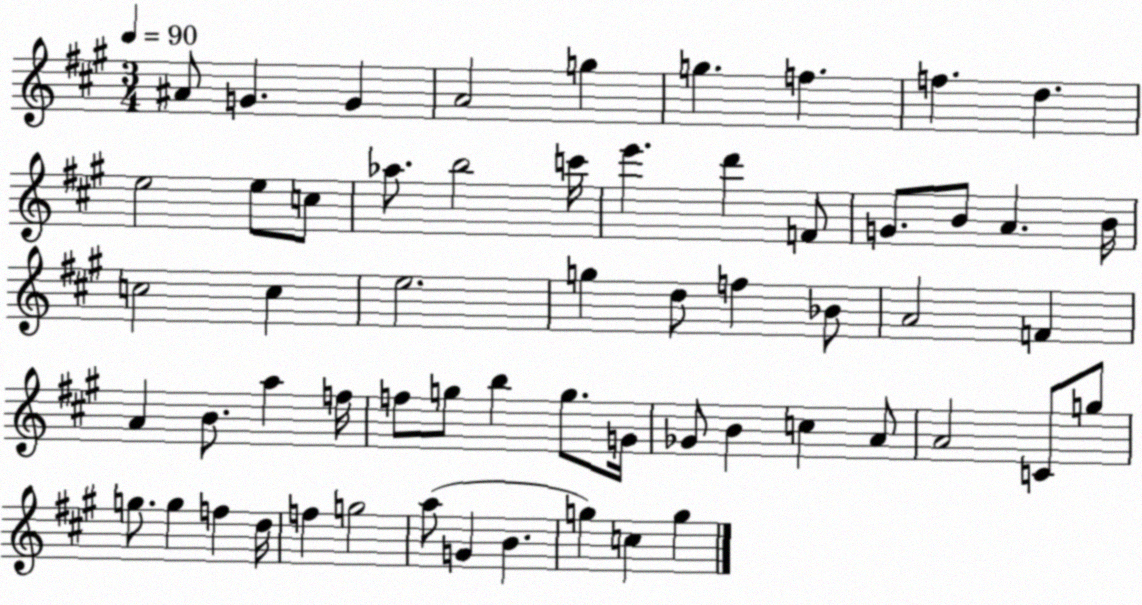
X:1
T:
M:3/4
L:1/8
Q:1/4=90
K:A
^A =G3 =G2 | A4 =g2 | =g3 =f3 | =f3 d3 |
e4 e =c | _a3/2 b4 =c'/2 | e'3 d'2 =F | =G3/2 B A3 B/2 |
=c4 =c2 | e6 | =g2 d =f2 _B | A4 =F2 |
A2 B3/2 a2 =f/2 | =f =g b2 =g3/2 =G/2 | _G B2 =c2 A | A4 =C =g |
=g3/2 =g2 =f2 d/2 | =f2 =g4 | (a =G2 B3 | =g2) =c2 =g2 |]